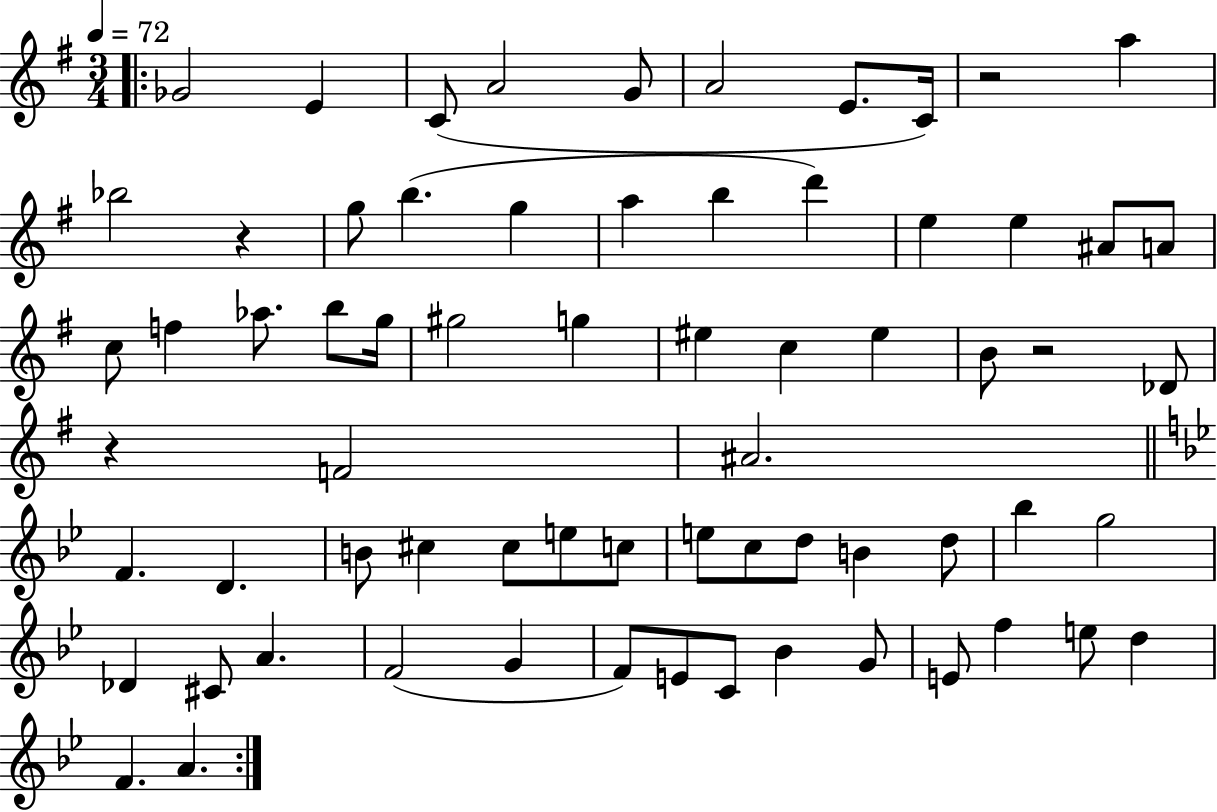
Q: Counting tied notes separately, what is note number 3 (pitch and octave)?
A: C4